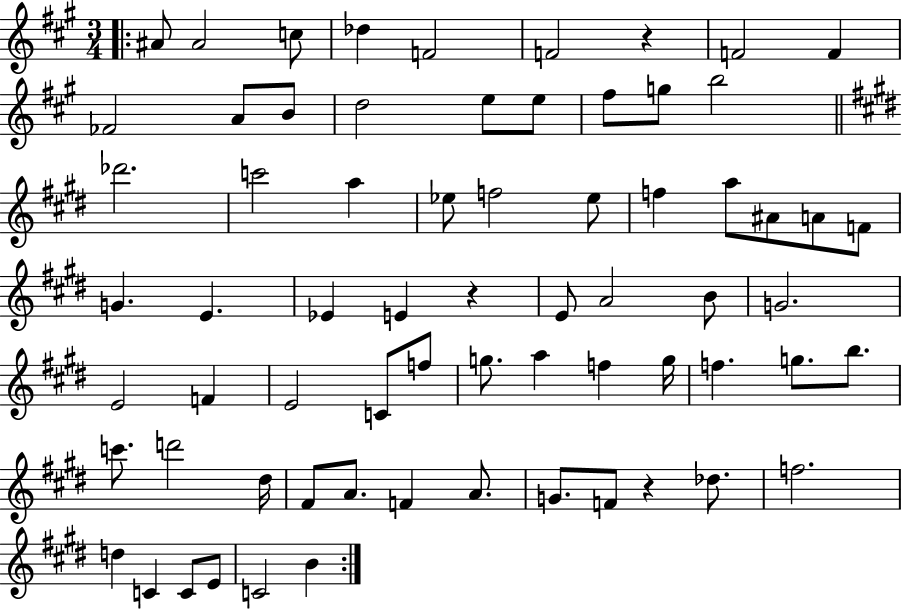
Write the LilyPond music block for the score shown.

{
  \clef treble
  \numericTimeSignature
  \time 3/4
  \key a \major
  \repeat volta 2 { \bar ".|:" ais'8 ais'2 c''8 | des''4 f'2 | f'2 r4 | f'2 f'4 | \break fes'2 a'8 b'8 | d''2 e''8 e''8 | fis''8 g''8 b''2 | \bar "||" \break \key e \major des'''2. | c'''2 a''4 | ees''8 f''2 ees''8 | f''4 a''8 ais'8 a'8 f'8 | \break g'4. e'4. | ees'4 e'4 r4 | e'8 a'2 b'8 | g'2. | \break e'2 f'4 | e'2 c'8 f''8 | g''8. a''4 f''4 g''16 | f''4. g''8. b''8. | \break c'''8. d'''2 dis''16 | fis'8 a'8. f'4 a'8. | g'8. f'8 r4 des''8. | f''2. | \break d''4 c'4 c'8 e'8 | c'2 b'4 | }
}